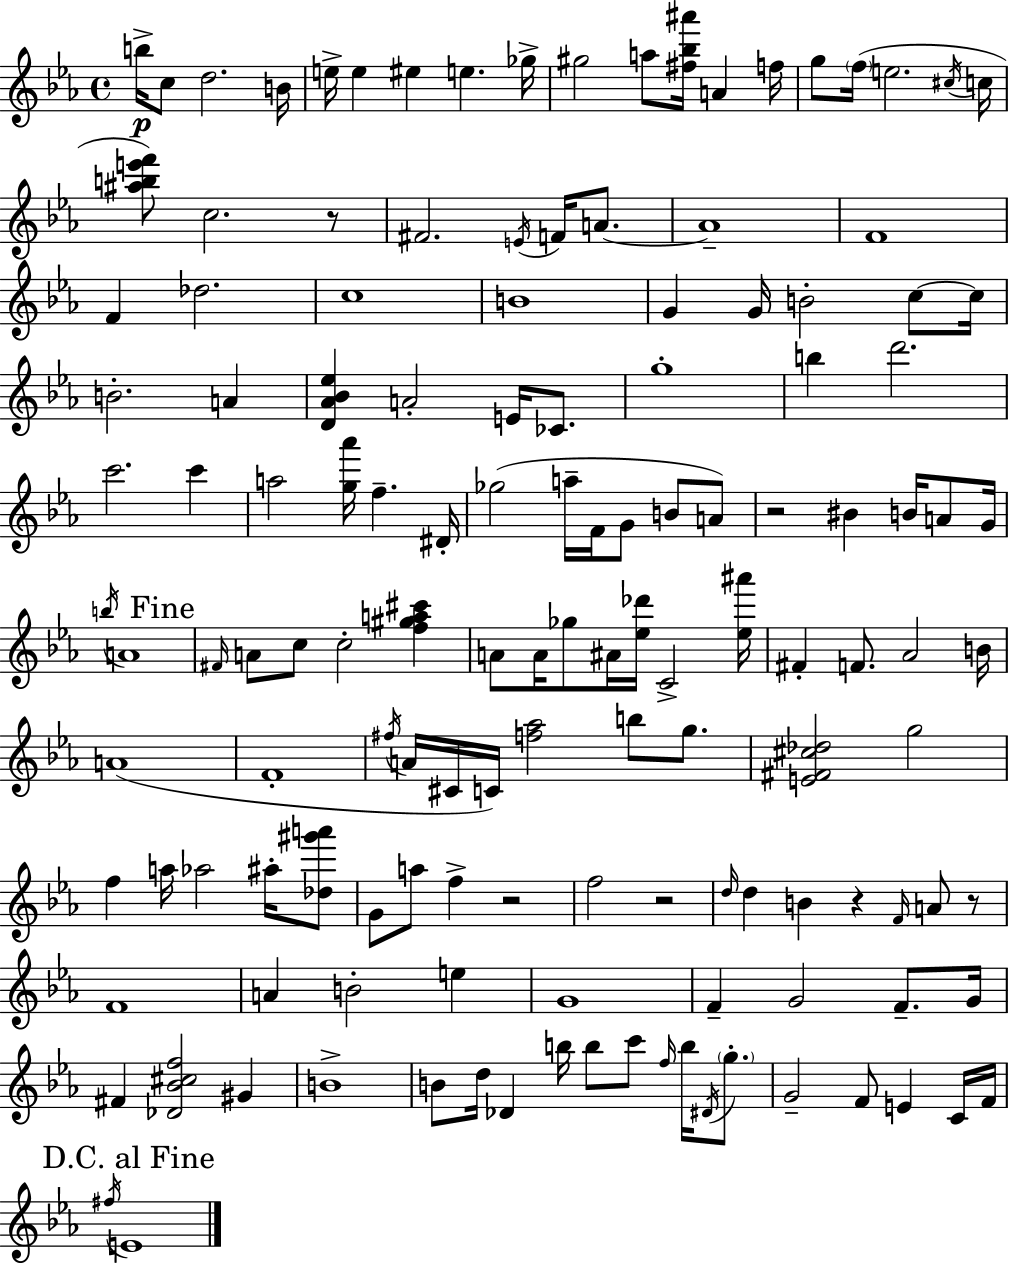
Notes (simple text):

B5/s C5/e D5/h. B4/s E5/s E5/q E#5/q E5/q. Gb5/s G#5/h A5/e [F#5,Bb5,A#6]/s A4/q F5/s G5/e F5/s E5/h. {C#5/s} C5/s [A#5,B5,E6,F6]/e C5/h. R/e F#4/h. {E4/s} F4/s A4/e. A4/w F4/w F4/q Db5/h. C5/w B4/w G4/q G4/s B4/h C5/e C5/s B4/h. A4/q [D4,Ab4,Bb4,Eb5]/q A4/h E4/s Cb4/e. G5/w B5/q D6/h. C6/h. C6/q A5/h [G5,Ab6]/s F5/q. D#4/s Gb5/h A5/s F4/s G4/e B4/e A4/e R/h B#4/q B4/s A4/e G4/s {B5/s} A4/w {F#4/s} A4/e C5/e C5/h [F5,G#5,A5,C#6]/q A4/e A4/s Gb5/e A#4/s [Eb5,Db6]/s C4/h [Eb5,A#6]/s F#4/q F4/e. Ab4/h B4/s A4/w F4/w {F#5/s} A4/s C#4/s C4/s [F5,Ab5]/h B5/e G5/e. [E4,F#4,C#5,Db5]/h G5/h F5/q A5/s Ab5/h A#5/s [Db5,G#6,A6]/e G4/e A5/e F5/q R/h F5/h R/h {D5/s} D5/q B4/q R/q {F4/s} A4/e R/e F4/w A4/q B4/h E5/q G4/w F4/q G4/h F4/e. G4/s F#4/q [Db4,Bb4,C#5,F5]/h G#4/q B4/w B4/e D5/s Db4/q B5/s B5/e C6/e {F5/s} B5/s {D#4/s} G5/e. G4/h F4/e E4/q C4/s F4/s {F#5/s} E4/w